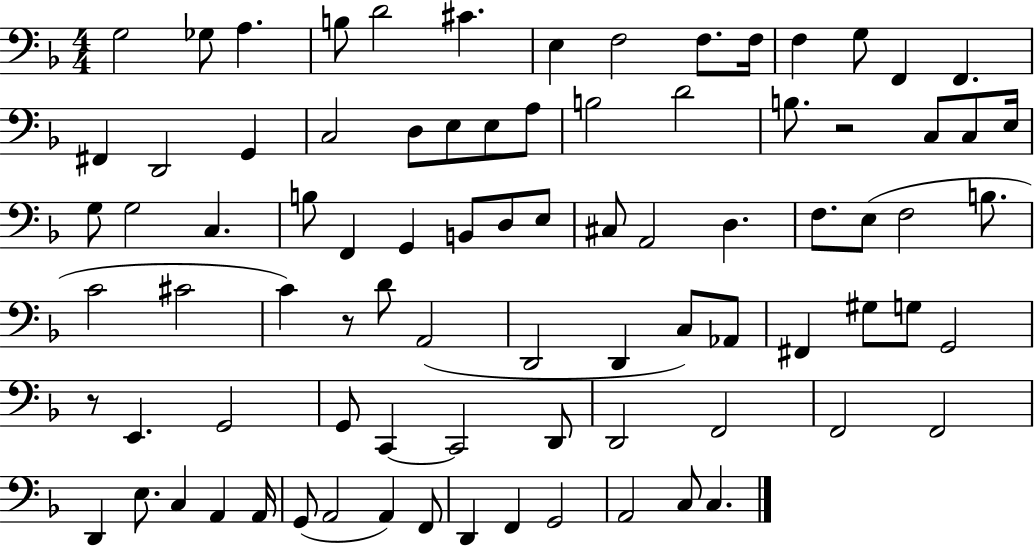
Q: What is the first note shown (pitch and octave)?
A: G3